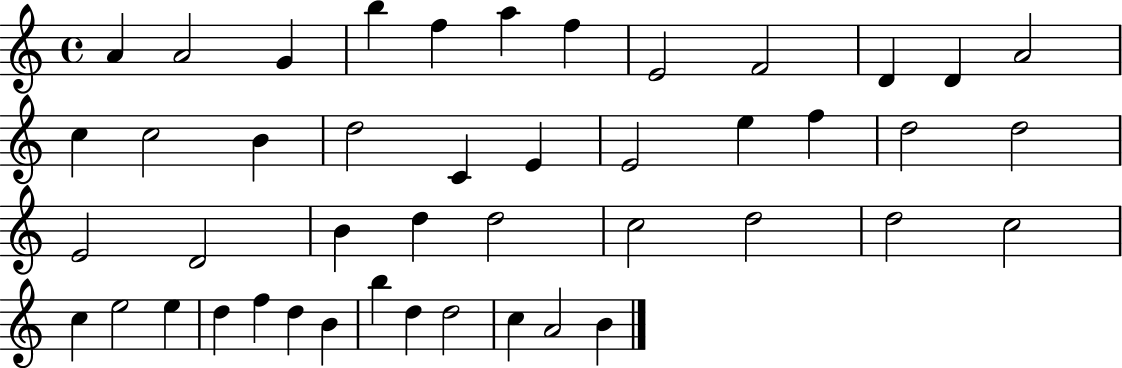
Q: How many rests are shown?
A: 0